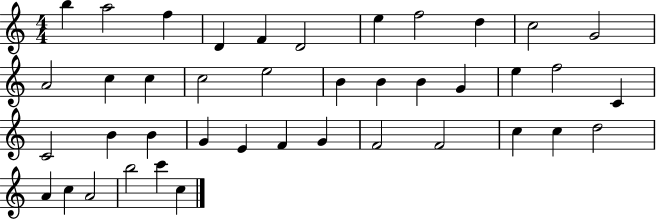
X:1
T:
M:4/4
L:1/8
K:C
b2 a4 f2 | D2 F2 D4 | e2 f4 d2 | c4 G4 |
A4 c2 c2 | c4 e4 | B2 B2 B2 G2 | e2 f4 C2 |
C4 B2 B2 | G2 E2 F2 G2 | F4 F4 | c2 c2 d4 |
A2 c2 A4 | b4 c'2 c2 |]